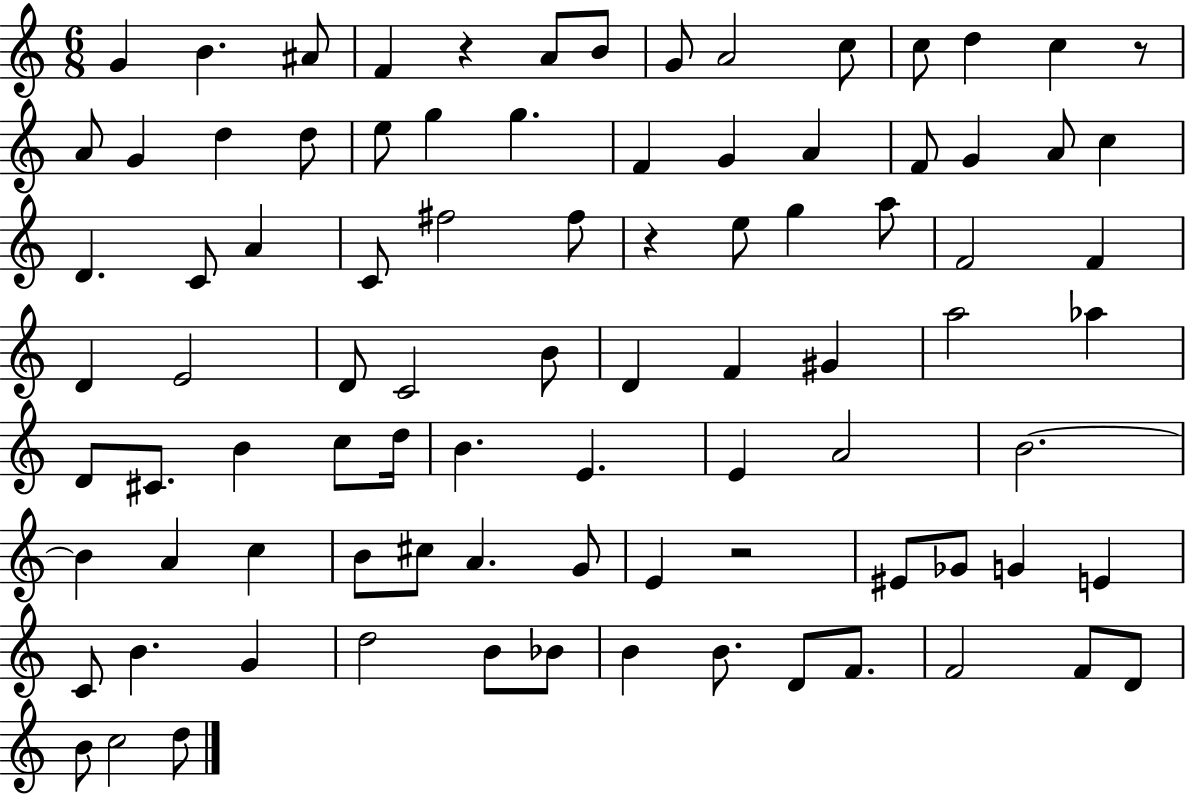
G4/q B4/q. A#4/e F4/q R/q A4/e B4/e G4/e A4/h C5/e C5/e D5/q C5/q R/e A4/e G4/q D5/q D5/e E5/e G5/q G5/q. F4/q G4/q A4/q F4/e G4/q A4/e C5/q D4/q. C4/e A4/q C4/e F#5/h F#5/e R/q E5/e G5/q A5/e F4/h F4/q D4/q E4/h D4/e C4/h B4/e D4/q F4/q G#4/q A5/h Ab5/q D4/e C#4/e. B4/q C5/e D5/s B4/q. E4/q. E4/q A4/h B4/h. B4/q A4/q C5/q B4/e C#5/e A4/q. G4/e E4/q R/h E#4/e Gb4/e G4/q E4/q C4/e B4/q. G4/q D5/h B4/e Bb4/e B4/q B4/e. D4/e F4/e. F4/h F4/e D4/e B4/e C5/h D5/e